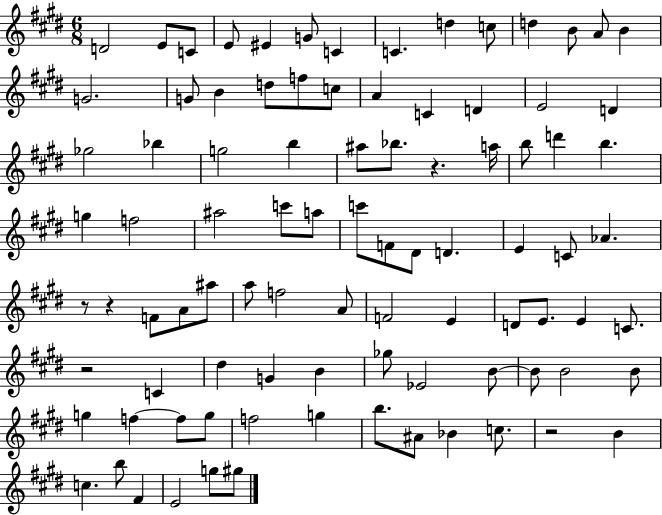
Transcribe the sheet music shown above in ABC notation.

X:1
T:
M:6/8
L:1/8
K:E
=D4 E =C | E ^E2 =G =C2 | =C3 =d2 =c | =d2 B A B2 |
=G6 | =G B2 =d =f =c | A2 =C2 =D2 | E4 =D2 |
_g4 _b2 | =g4 b2 | ^a _b3/2 z3 =a/2 | b =d'2 b3 |
=g2 =f4 | ^a4 =c' =a | =c' =F D =D3 | E2 =C _A3 |
z z2 =F A ^a | a =f4 A | =F4 E2 | =D E3/2 E2 =C3/2 |
z4 =C2 | d2 =G2 B2 | _g _E4 B- | B B4 B |
=g2 =f2- =f =g | =f4 =g2 | b3/2 ^A _B2 =c3/2 | z4 B2 |
=c3 b F2 | E4 =g ^g |]